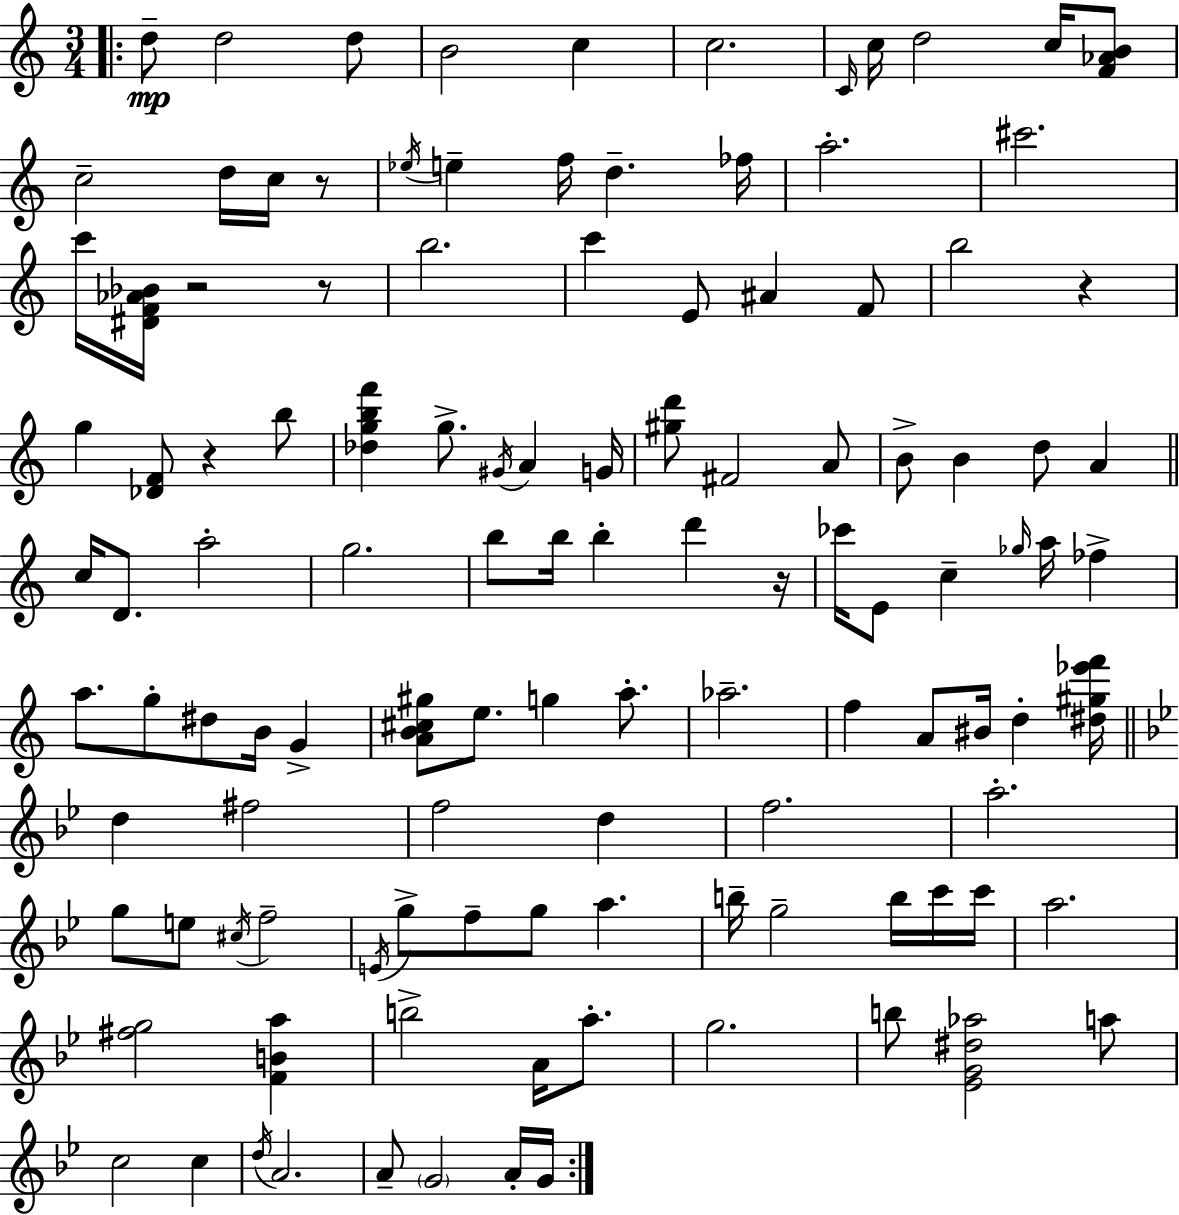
D5/e D5/h D5/e B4/h C5/q C5/h. {C4/s} C5/s D5/h C5/s [F4,Ab4,B4]/e C5/h D5/s C5/s R/e {Eb5/s} E5/q F5/s D5/q. Fb5/s A5/h. C#6/h. C6/s [D#4,F4,Ab4,Bb4]/s R/h R/e B5/h. C6/q E4/e A#4/q F4/e B5/h R/q G5/q [Db4,F4]/e R/q B5/e [Db5,G5,B5,F6]/q G5/e. {G#4/s} A4/q G4/s [G#5,D6]/e F#4/h A4/e B4/e B4/q D5/e A4/q C5/s D4/e. A5/h G5/h. B5/e B5/s B5/q D6/q R/s Cb6/s E4/e C5/q {Gb5/s} A5/s Fb5/q A5/e. G5/e D#5/e B4/s G4/q [A4,B4,C#5,G#5]/e E5/e. G5/q A5/e. Ab5/h. F5/q A4/e B#4/s D5/q [D#5,G#5,Eb6,F6]/s D5/q F#5/h F5/h D5/q F5/h. A5/h. G5/e E5/e {C#5/s} F5/h {E4/s} G5/e F5/e G5/e A5/q. B5/s G5/h B5/s C6/s C6/s A5/h. [F#5,G5]/h [F4,B4,A5]/q B5/h A4/s A5/e. G5/h. B5/e [Eb4,G4,D#5,Ab5]/h A5/e C5/h C5/q {D5/s} A4/h. A4/e G4/h A4/s G4/s